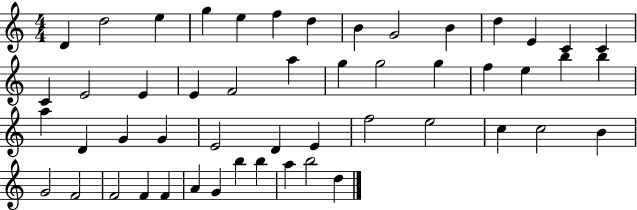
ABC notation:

X:1
T:
M:4/4
L:1/8
K:C
D2 d4 e2 | g2 e2 f2 d2 | B2 G4 B2 | d2 E2 C2 C2 |
C2 E4 E2 | E2 F4 a2 | g2 g4 g2 | f2 e2 b2 b2 |
a2 D2 G2 G2 | E4 D2 E2 | f4 e4 | c2 c4 B2 |
G4 F4 | F4 F2 F2 | A2 G2 b2 b2 | a2 b4 d2 |]